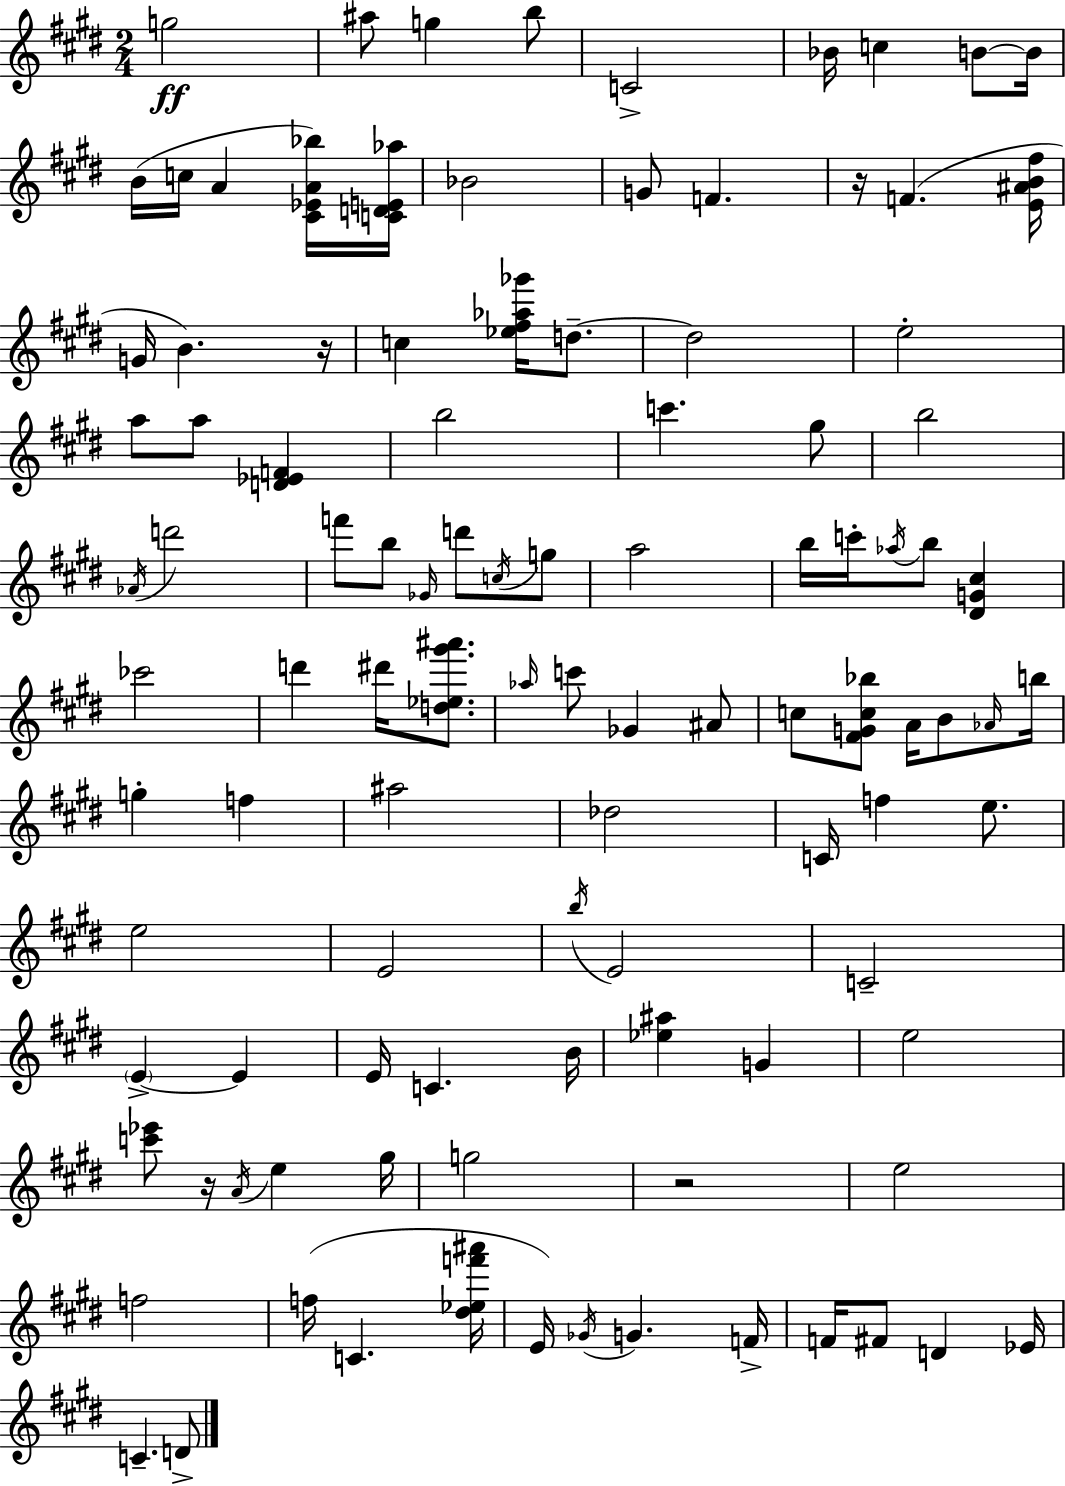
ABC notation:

X:1
T:
M:2/4
L:1/8
K:E
!ff!=g4 | ^a =g2 b | !accent!=C4 | _B/2 =c2 =B- =B/2 |
(B/2 =c/2 A2 [^C_EA_b]/2) [=C=D=E_a]/2 | _B4 | =G =F3 | z/2 (=F3 [E^AB^f]/2 |
=G/2 B3) z/2 | =c2 [_ef_a_g']/2 !tenuto!=d3/2- | =d4 | .e4 |
a a [=D_E=F]2 | b4 | =c'3 g | b4 |
{/_A/2} =d'4 | =f' b {_G/2} =d' {/=c/2} =g | a4 | b/2 .=c'/2 {/_a/2} b [D=G^c]2 |
_c'4 | =d'2 ^d'/2 [=d_eg'^a']3/2 | {_a/2} =c' _G2 ^A | =c [F=G=c_b] A/2 =B {_A/2} =b/2 |
.=g2 =f2 | ^a4 | _d4 | =C/2 =f2 e3/2 |
e4 | E4 | {/b/2} E4 | !tenuto!=C4 |
!accent!E2- E2 | E/2 =C3 B/2 | [_e^a]2 =G2 | e4 |
[=c'_e'] z/2 {/A/2} =e2 g/2 | =g4 | z4 | e4 |
=f4 | (=f/2 =C3 [d_e=f'^a']/2 | E/2) {/_G/2} =G3 !accent!=F/2 | =F/2 ^F =D2 _E/2 |
!tenuto!=C3 !accent!=D |]